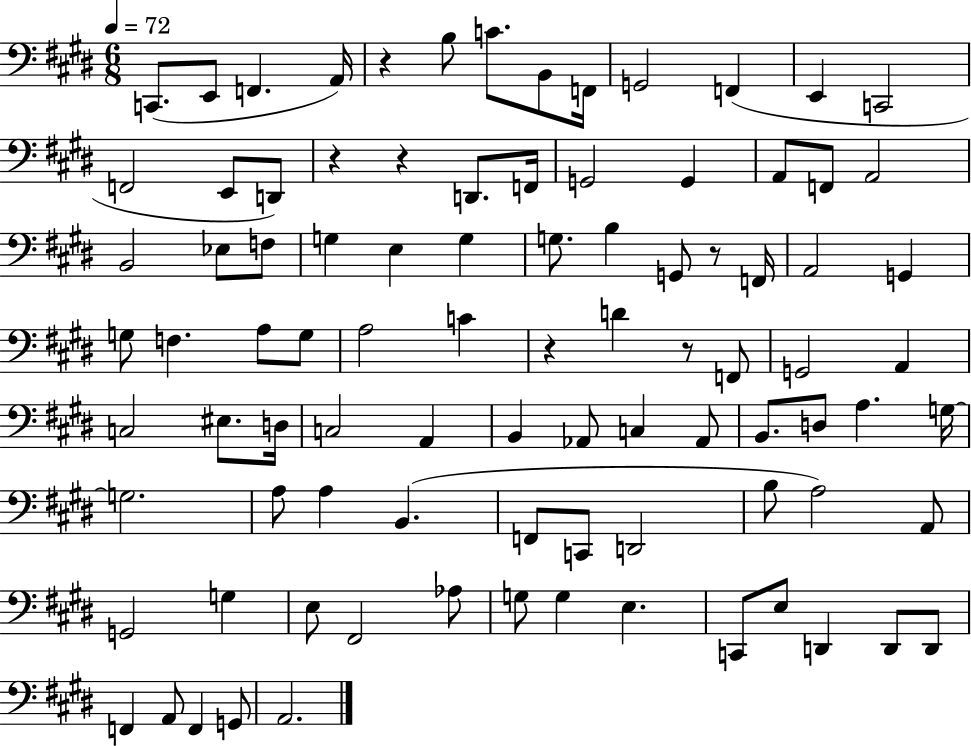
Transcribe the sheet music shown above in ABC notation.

X:1
T:
M:6/8
L:1/8
Q:1/4=72
K:E clef=bass
(=C,,3/2 E,, =F,,3 A,,/2) | z2 B, =C3/2 B,, =F,,/2 | =G,,4 (=F,,2 | E,,2 =C,,4 |
=F,,4 E,, =D,,) | z2 z2 =D,,3/2 =F,,/2 | =G,,4 =G,,2 | A,, =F,, A,,4 |
B,,4 _E, =F, | =G,2 E,2 =G,2 | =G,3/2 B,2 =G,, z =F,,/2 | A,,4 =G,,2 |
=G, =F,3 A, =G, | A,4 =C2 | z2 =D2 z =F,, | =G,,4 A,,2 |
=C,4 ^E,3/2 =D,/2 | =C,4 A,,2 | B,,2 _A,, =C,2 _A,, | B,,3/2 =D, A,3 =G,/2- |
=G,6 | A, A,2 (B,,3 | =F,, =C,, =D,,4 | B, A,4) A,, |
=G,,4 =G,2 | E, F,,4 _A, | =G, =G,2 E,3 | =C,, E, =D,,2 =D,, =D,, |
=F,,2 A,, =F,,2 =G,, | A,,6 |]